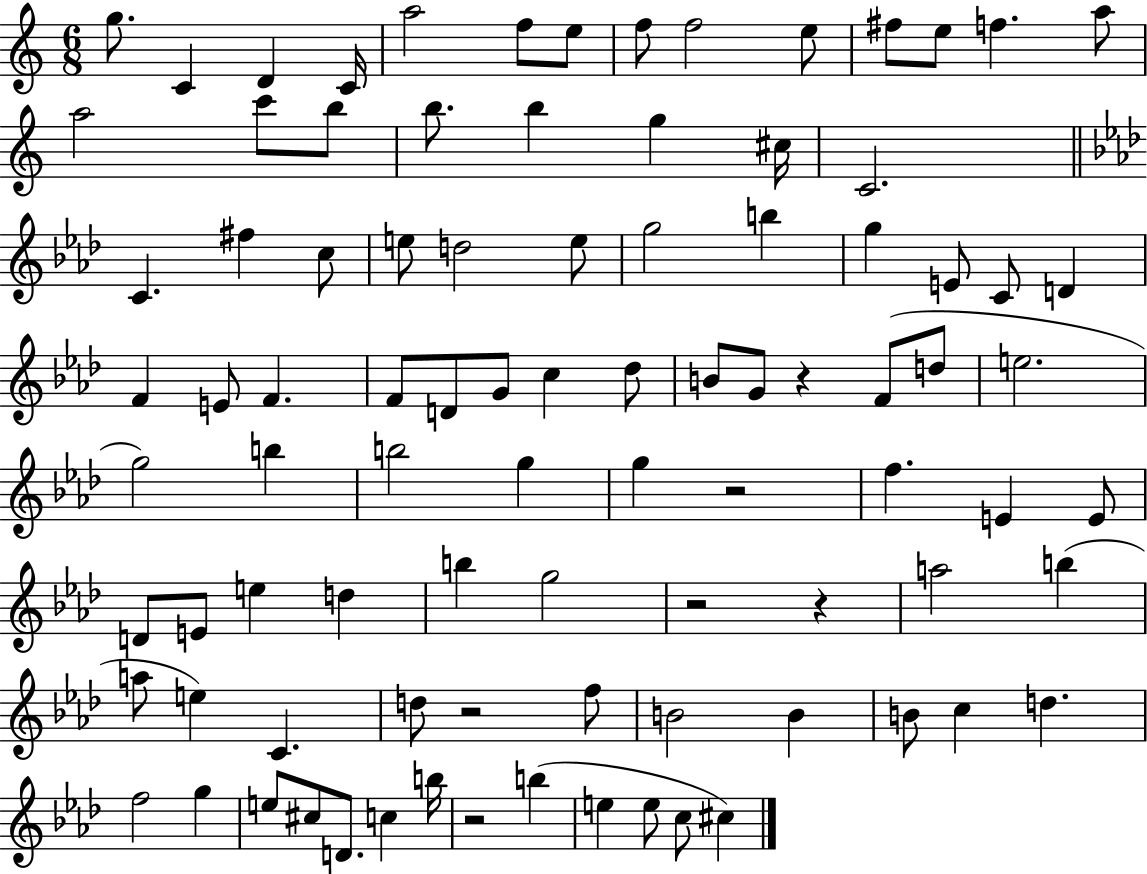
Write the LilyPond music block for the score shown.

{
  \clef treble
  \numericTimeSignature
  \time 6/8
  \key c \major
  g''8. c'4 d'4 c'16 | a''2 f''8 e''8 | f''8 f''2 e''8 | fis''8 e''8 f''4. a''8 | \break a''2 c'''8 b''8 | b''8. b''4 g''4 cis''16 | c'2. | \bar "||" \break \key aes \major c'4. fis''4 c''8 | e''8 d''2 e''8 | g''2 b''4 | g''4 e'8 c'8 d'4 | \break f'4 e'8 f'4. | f'8 d'8 g'8 c''4 des''8 | b'8 g'8 r4 f'8( d''8 | e''2. | \break g''2) b''4 | b''2 g''4 | g''4 r2 | f''4. e'4 e'8 | \break d'8 e'8 e''4 d''4 | b''4 g''2 | r2 r4 | a''2 b''4( | \break a''8 e''4) c'4. | d''8 r2 f''8 | b'2 b'4 | b'8 c''4 d''4. | \break f''2 g''4 | e''8 cis''8 d'8. c''4 b''16 | r2 b''4( | e''4 e''8 c''8 cis''4) | \break \bar "|."
}